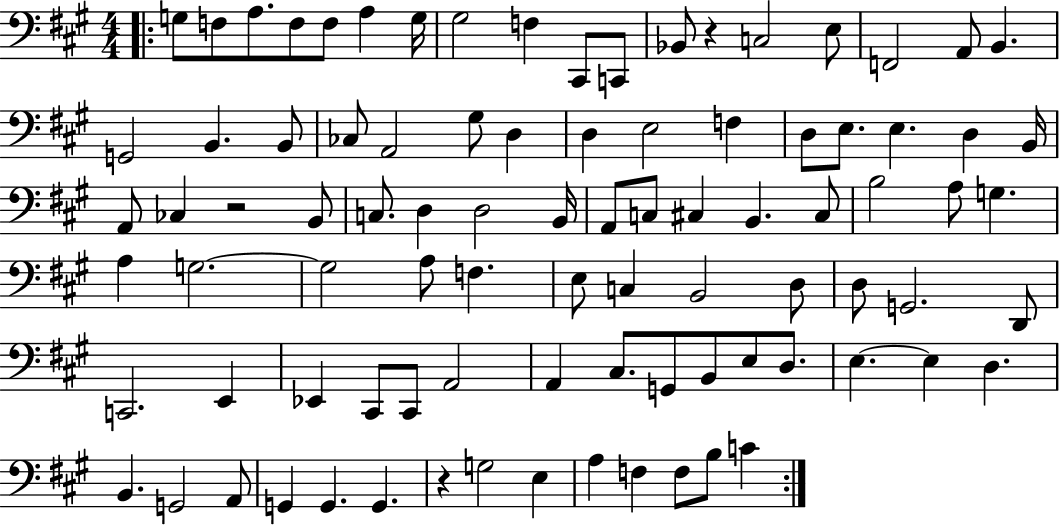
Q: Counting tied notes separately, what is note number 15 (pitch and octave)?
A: F2